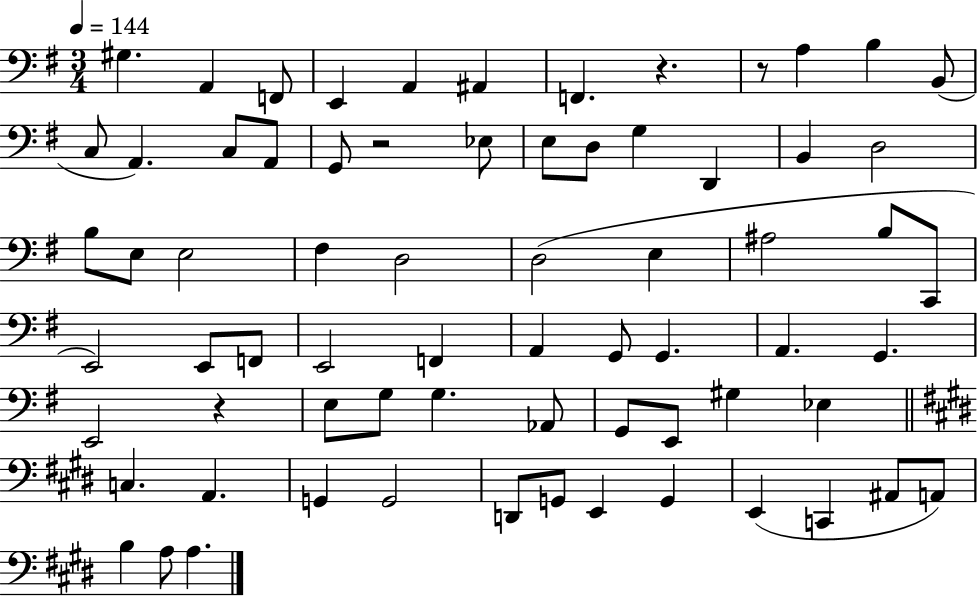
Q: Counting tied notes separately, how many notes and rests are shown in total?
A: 70